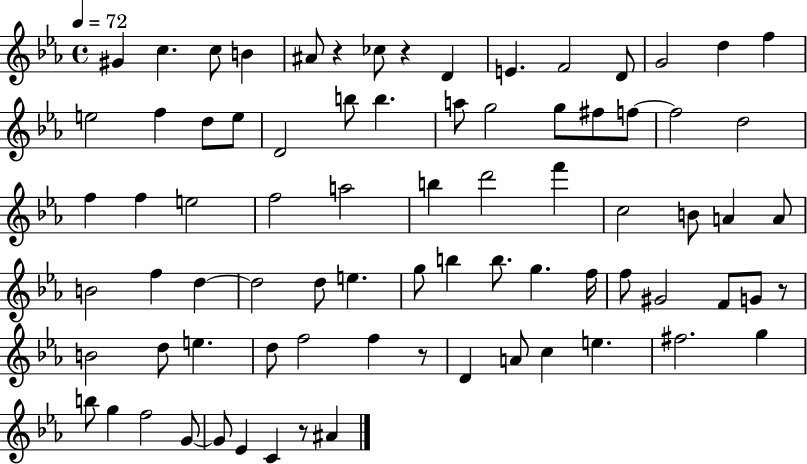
{
  \clef treble
  \time 4/4
  \defaultTimeSignature
  \key ees \major
  \tempo 4 = 72
  gis'4 c''4. c''8 b'4 | ais'8 r4 ces''8 r4 d'4 | e'4. f'2 d'8 | g'2 d''4 f''4 | \break e''2 f''4 d''8 e''8 | d'2 b''8 b''4. | a''8 g''2 g''8 fis''8 f''8~ | f''2 d''2 | \break f''4 f''4 e''2 | f''2 a''2 | b''4 d'''2 f'''4 | c''2 b'8 a'4 a'8 | \break b'2 f''4 d''4~ | d''2 d''8 e''4. | g''8 b''4 b''8. g''4. f''16 | f''8 gis'2 f'8 g'8 r8 | \break b'2 d''8 e''4. | d''8 f''2 f''4 r8 | d'4 a'8 c''4 e''4. | fis''2. g''4 | \break b''8 g''4 f''2 g'8~ | g'8 ees'4 c'4 r8 ais'4 | \bar "|."
}